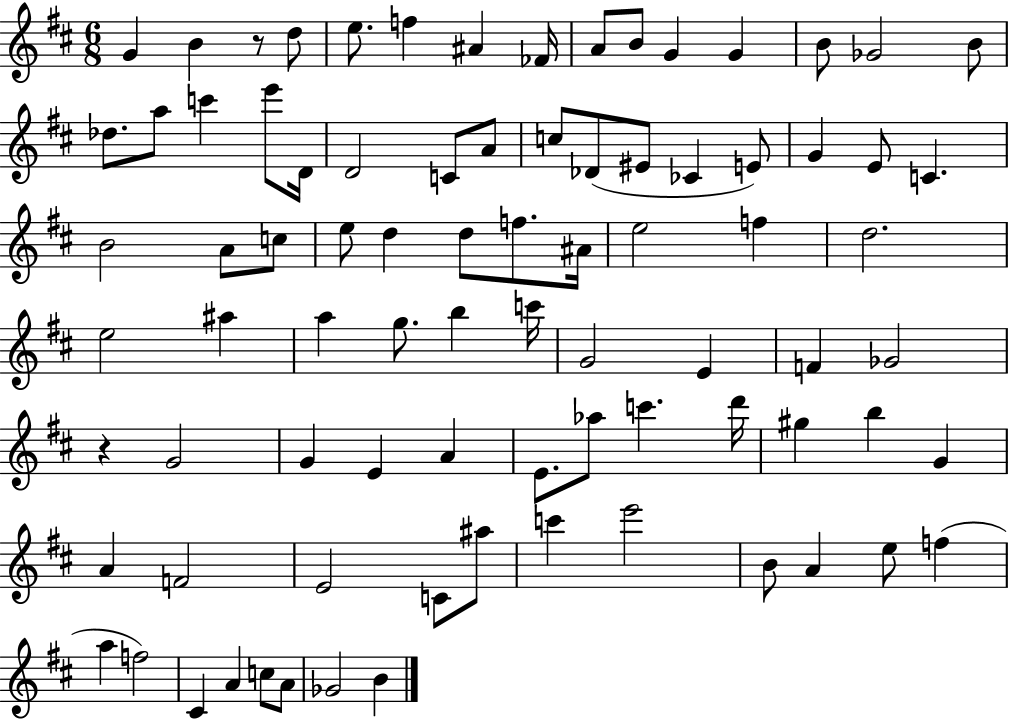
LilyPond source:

{
  \clef treble
  \numericTimeSignature
  \time 6/8
  \key d \major
  g'4 b'4 r8 d''8 | e''8. f''4 ais'4 fes'16 | a'8 b'8 g'4 g'4 | b'8 ges'2 b'8 | \break des''8. a''8 c'''4 e'''8 d'16 | d'2 c'8 a'8 | c''8 des'8( eis'8 ces'4 e'8) | g'4 e'8 c'4. | \break b'2 a'8 c''8 | e''8 d''4 d''8 f''8. ais'16 | e''2 f''4 | d''2. | \break e''2 ais''4 | a''4 g''8. b''4 c'''16 | g'2 e'4 | f'4 ges'2 | \break r4 g'2 | g'4 e'4 a'4 | e'8. aes''8 c'''4. d'''16 | gis''4 b''4 g'4 | \break a'4 f'2 | e'2 c'8 ais''8 | c'''4 e'''2 | b'8 a'4 e''8 f''4( | \break a''4 f''2) | cis'4 a'4 c''8 a'8 | ges'2 b'4 | \bar "|."
}